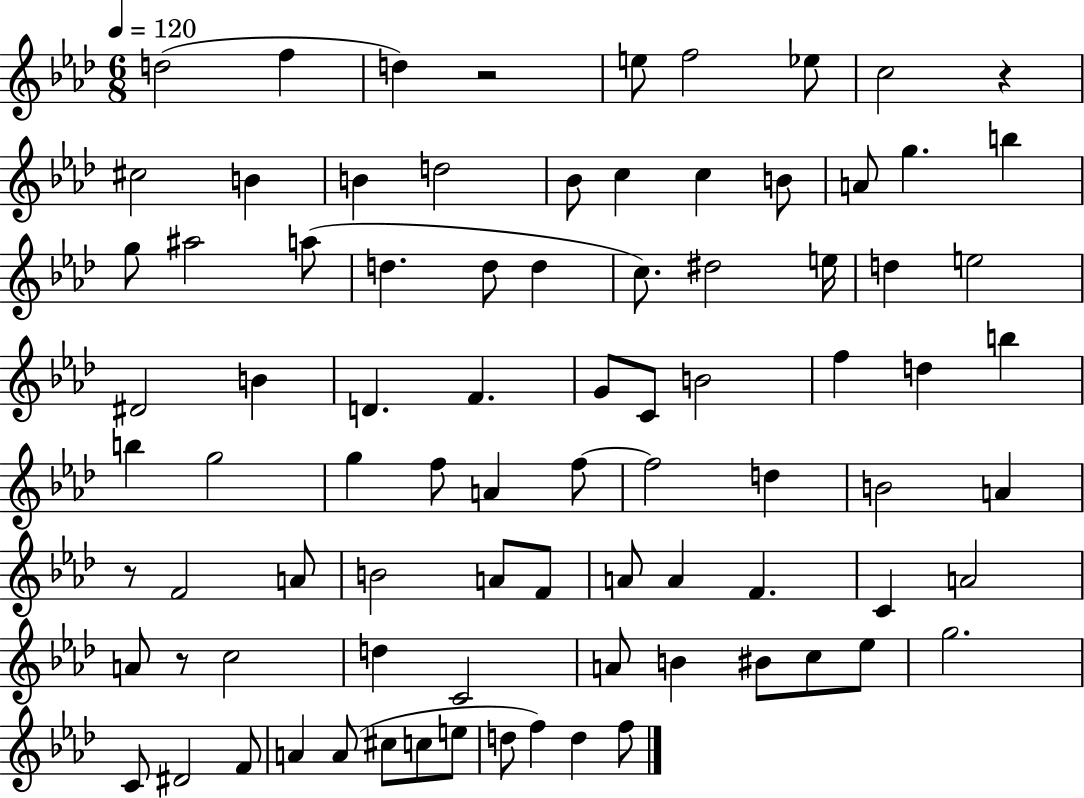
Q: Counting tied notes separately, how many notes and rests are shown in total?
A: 85